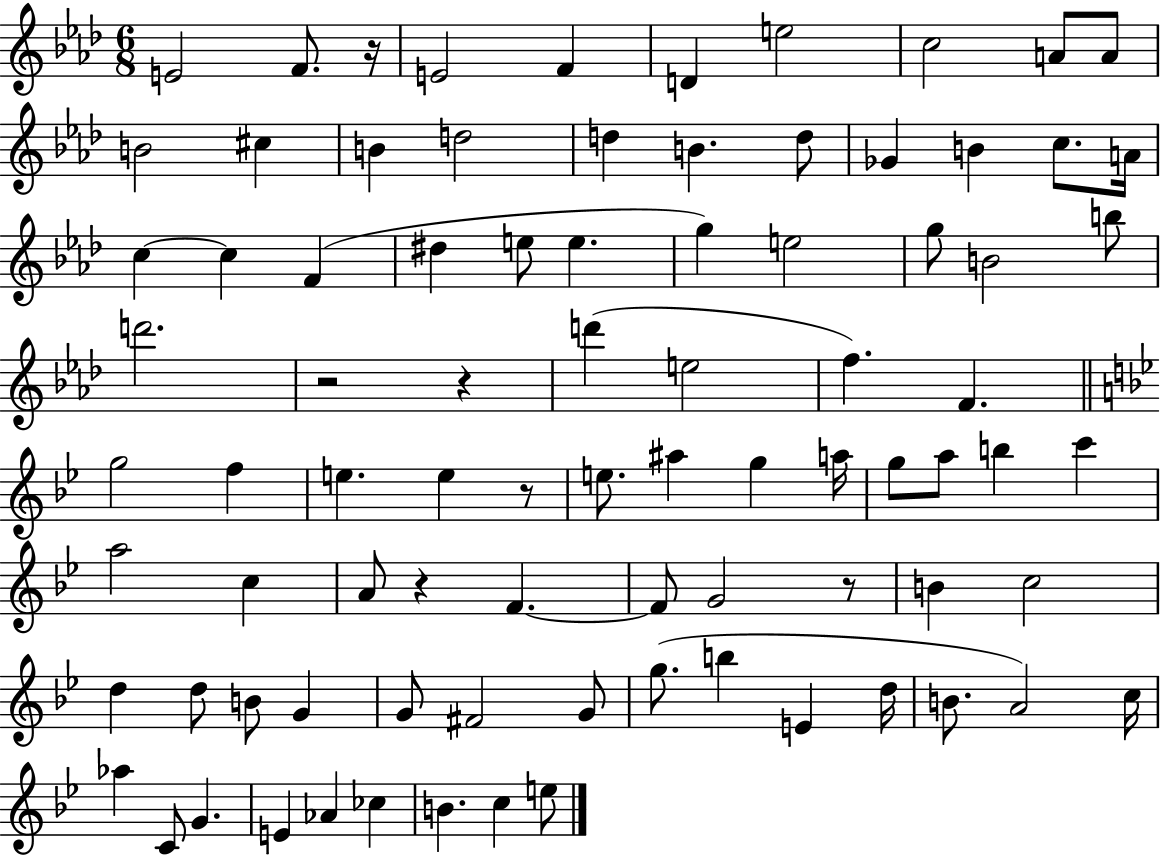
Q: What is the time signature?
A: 6/8